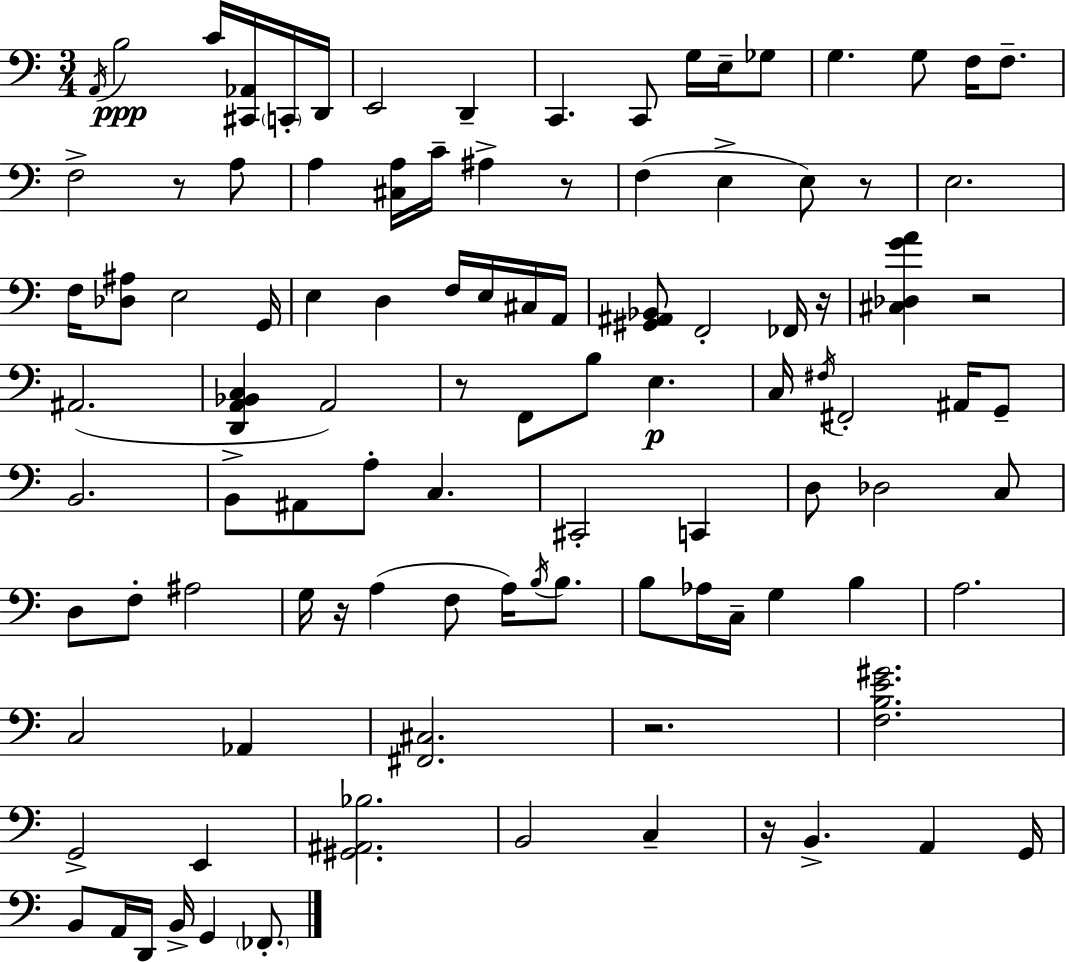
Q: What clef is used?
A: bass